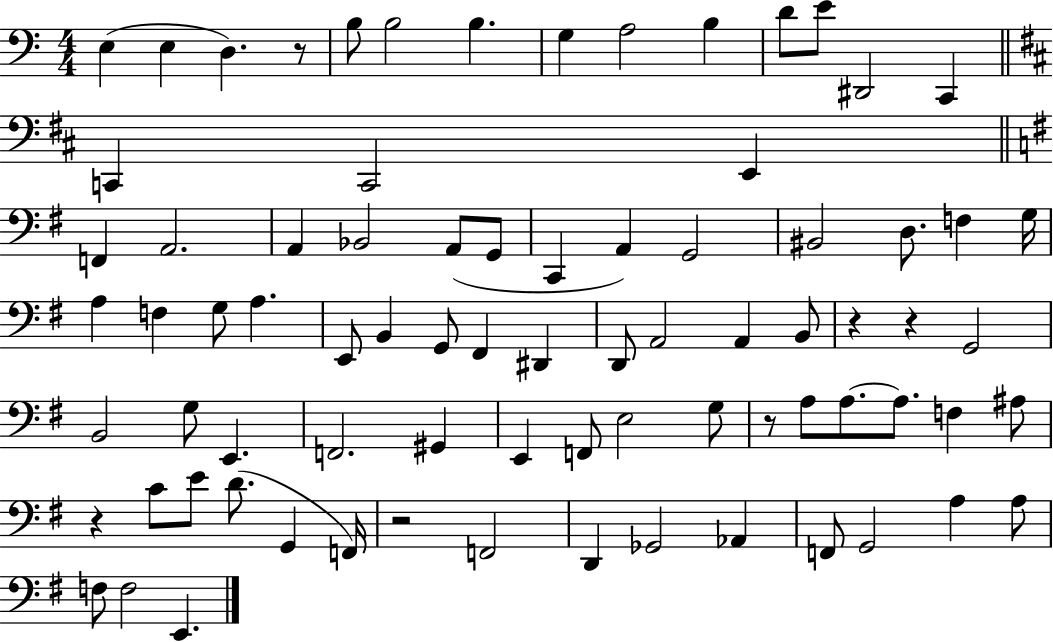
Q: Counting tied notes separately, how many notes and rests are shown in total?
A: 79